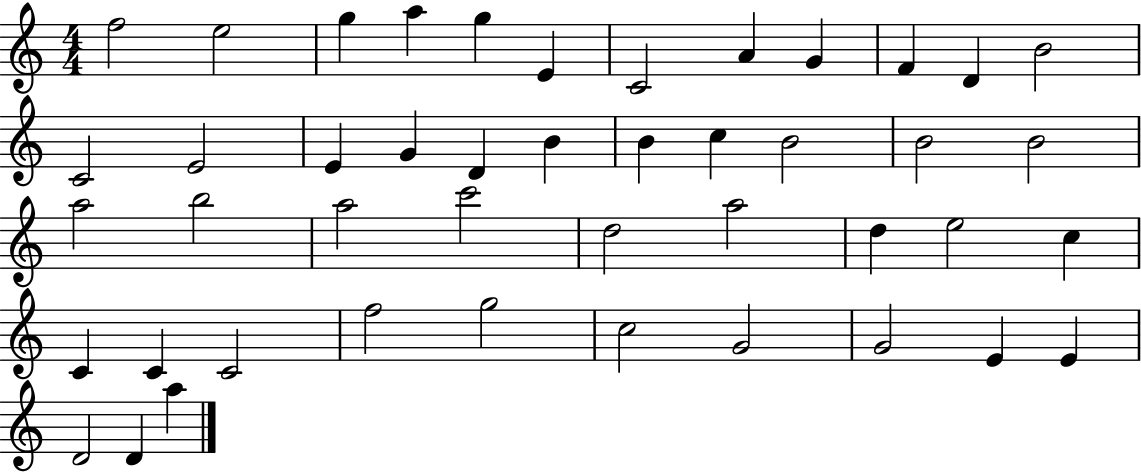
X:1
T:
M:4/4
L:1/8
K:C
f4 e4 | g2 a2 g2 E2 | C4 A2 G2 | F2 D2 B4 |
C4 E4 | E2 G2 D2 B2 | B2 c2 B4 | B4 B4 |
a4 b4 | a4 c'4 | d4 a4 | d2 e4 c2 |
C2 C2 C4 | f4 g4 | c4 G4 | G4 E2 E2 |
D4 D2 a2 |]